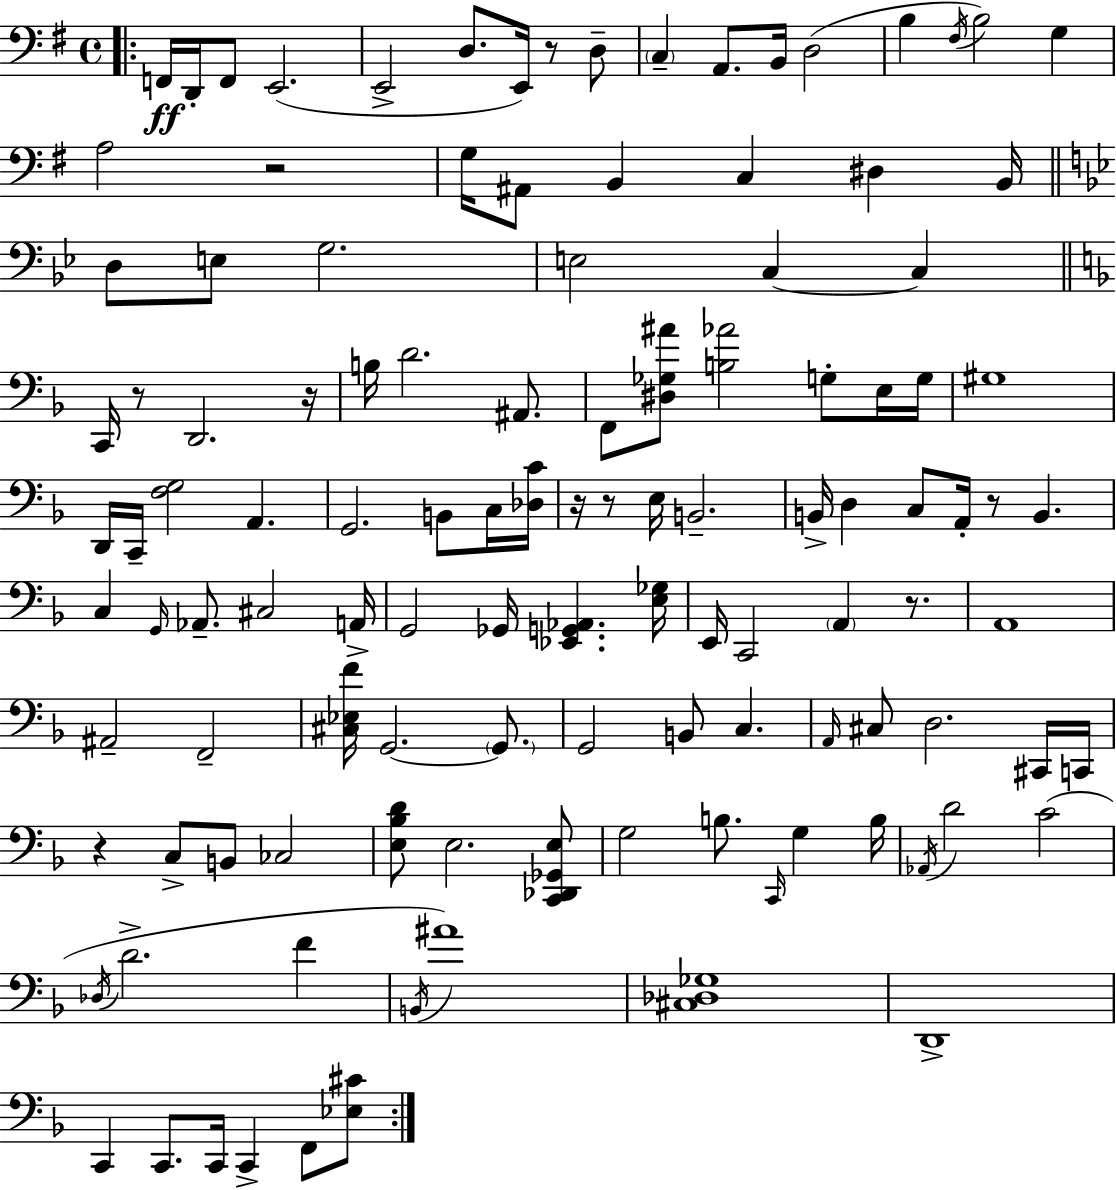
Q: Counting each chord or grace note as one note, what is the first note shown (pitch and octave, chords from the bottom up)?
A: F2